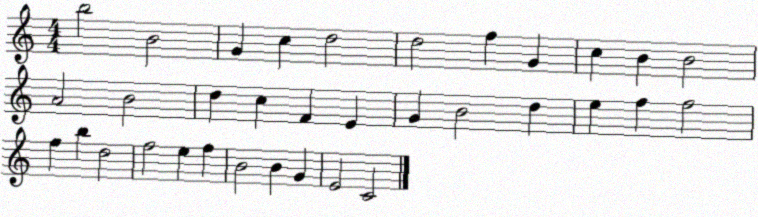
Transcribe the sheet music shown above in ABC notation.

X:1
T:
M:4/4
L:1/8
K:C
b4 B4 | G2 c2 d4 | d4 f2 G2 | c2 B2 B4 |
A4 B4 | d2 c2 F2 E2 | G2 B4 d2 | e2 f2 f4 |
f2 b2 d4 | f4 e2 f2 | B4 B2 G2 | E4 C4 |]